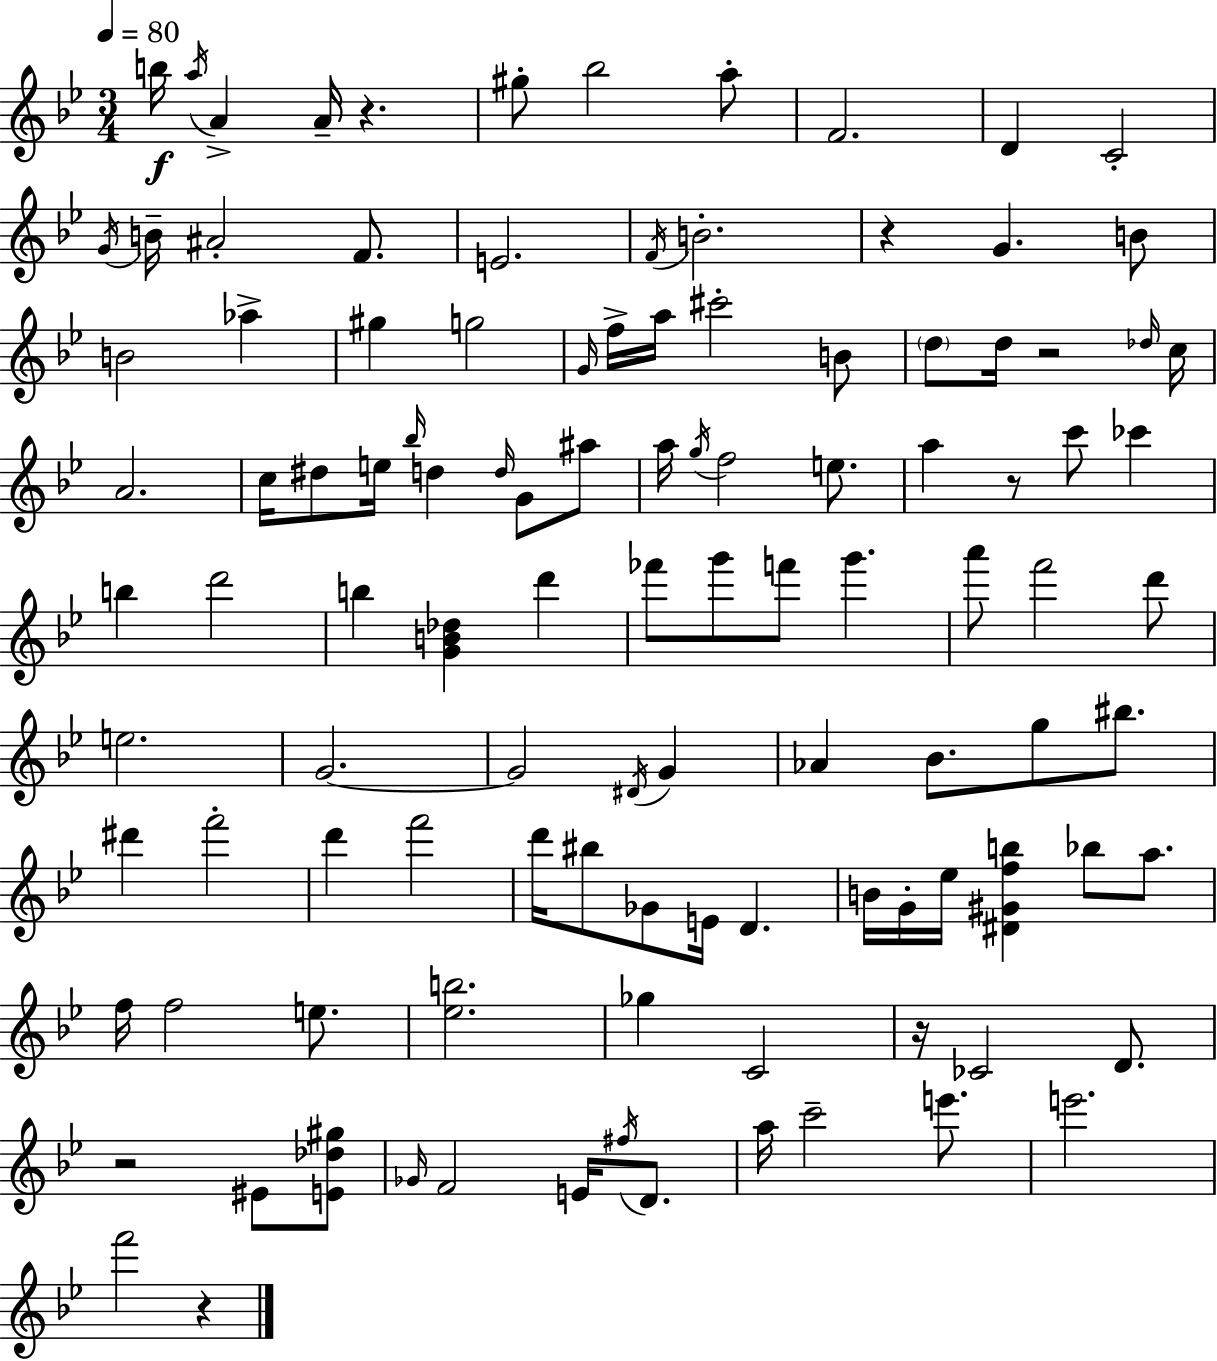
X:1
T:
M:3/4
L:1/8
Q:1/4=80
K:Gm
!f!=b/2 {/a/2} !accent!A2 !tenuto!A/2 z3 | .^g b4 .a | F6 | D2 .C4 |
{/G/2} !tenuto!=B/2 .^A4 F3/2 | =E6 | {/F/2} .=B6 | z2 G3 =B |
=B4 !accent!_a2 | ^g2 =g4 | {G/2} !accent!f/2 a/2 .^c'4 =B | d d/2 z4 {_d/2} c/2 |
A6 | c/2 ^d =e/2 {b/2} =d2 {=d/2} G ^a | a/2 {/g/2} f4 =e3/2 | a2 z c' _c'2 |
=b2 d'4 | =b2 [G=B_d]2 =d'2 | _f' g' =f' g'3 | a' f'4 d' |
=e6 | G6- | G4 {/^D/2} G2 | _A2 B3/2 g ^b3/2 |
^d'2 .f'4 | d'2 f'4 | d'/2 ^b _G =E/2 D3 | =B/2 .G/2 e/2 [^D^Gf=b]2 _b a3/2 |
f/2 f4 =e3/2 | [e=b]6 | _g2 C4 | z/2 _C4 D3/2 |
z4 ^E [=E_d^g] | {_G/2} F4 =E/2 {/^f/2} D3/2 | a/2 !tenuto!c'4 =e'3/2 | =e'6 |
f'4 z2 |]